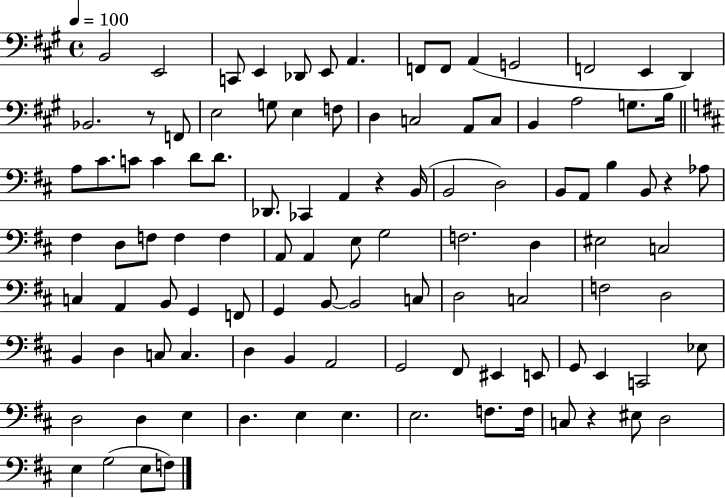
{
  \clef bass
  \time 4/4
  \defaultTimeSignature
  \key a \major
  \tempo 4 = 100
  b,2 e,2 | c,8 e,4 des,8 e,8 a,4. | f,8 f,8 a,4( g,2 | f,2 e,4 d,4) | \break bes,2. r8 f,8 | e2 g8 e4 f8 | d4 c2 a,8 c8 | b,4 a2 g8. b16 | \break \bar "||" \break \key d \major a8 cis'8. c'8 c'4 d'8 d'8. | des,8. ces,4 a,4 r4 b,16( | b,2 d2) | b,8 a,8 b4 b,8 r4 aes8 | \break fis4 d8 f8 f4 f4 | a,8 a,4 e8 g2 | f2. d4 | eis2 c2 | \break c4 a,4 b,8 g,4 f,8 | g,4 b,8~ b,2 c8 | d2 c2 | f2 d2 | \break b,4 d4 c8 c4. | d4 b,4 a,2 | g,2 fis,8 eis,4 e,8 | g,8 e,4 c,2 ees8 | \break d2 d4 e4 | d4. e4 e4. | e2. f8. f16 | c8 r4 eis8 d2 | \break e4 g2( e8 f8) | \bar "|."
}